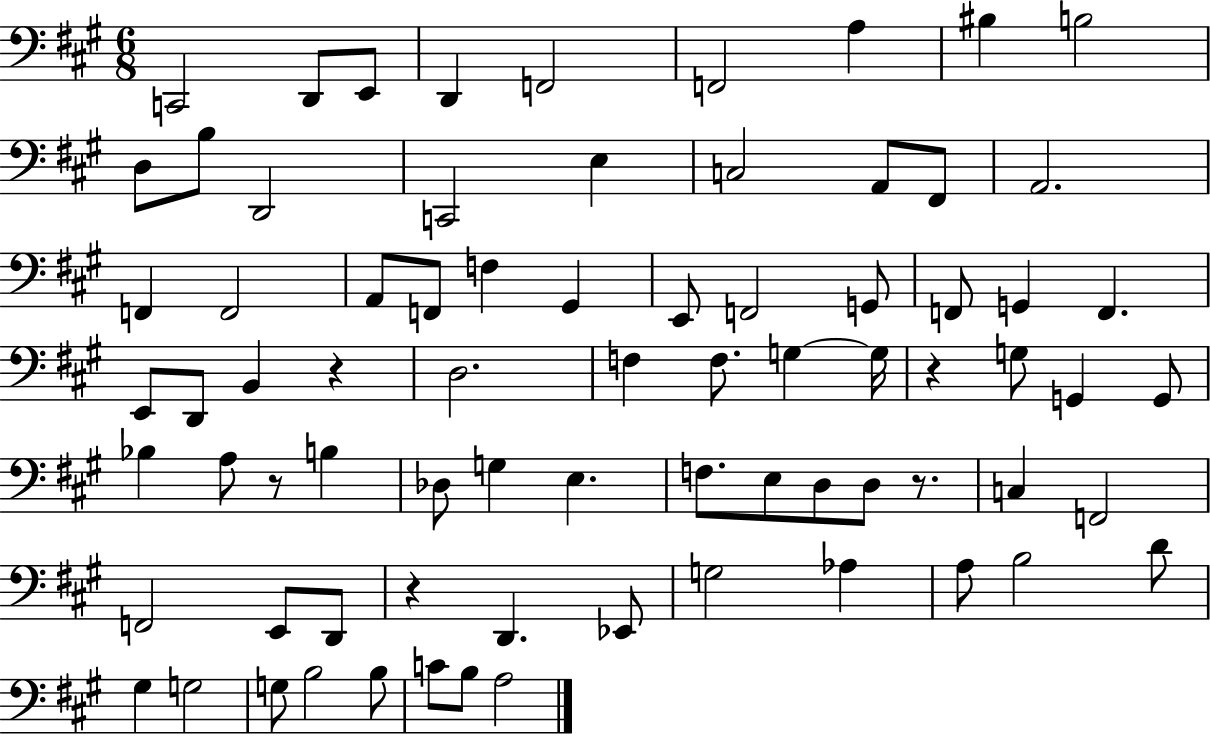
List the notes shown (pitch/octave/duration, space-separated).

C2/h D2/e E2/e D2/q F2/h F2/h A3/q B#3/q B3/h D3/e B3/e D2/h C2/h E3/q C3/h A2/e F#2/e A2/h. F2/q F2/h A2/e F2/e F3/q G#2/q E2/e F2/h G2/e F2/e G2/q F2/q. E2/e D2/e B2/q R/q D3/h. F3/q F3/e. G3/q G3/s R/q G3/e G2/q G2/e Bb3/q A3/e R/e B3/q Db3/e G3/q E3/q. F3/e. E3/e D3/e D3/e R/e. C3/q F2/h F2/h E2/e D2/e R/q D2/q. Eb2/e G3/h Ab3/q A3/e B3/h D4/e G#3/q G3/h G3/e B3/h B3/e C4/e B3/e A3/h